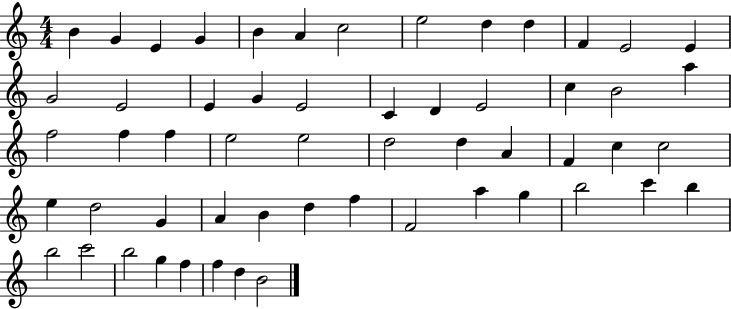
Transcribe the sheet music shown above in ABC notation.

X:1
T:
M:4/4
L:1/8
K:C
B2 G2 E2 G2 | B2 A2 c4 | e4 d2 d2 | F2 E4 E2 |
G4 E4 | E2 G2 E4 | C2 D2 E4 | c2 B4 a2 |
f4 f2 f2 | e4 e4 | d4 d2 A2 | F2 c2 c4 |
e2 d4 G2 | A2 B2 d2 f2 | F4 a2 g2 | b4 c'2 b2 |
b4 c'4 | b4 g2 f2 | f2 d2 B4 |]